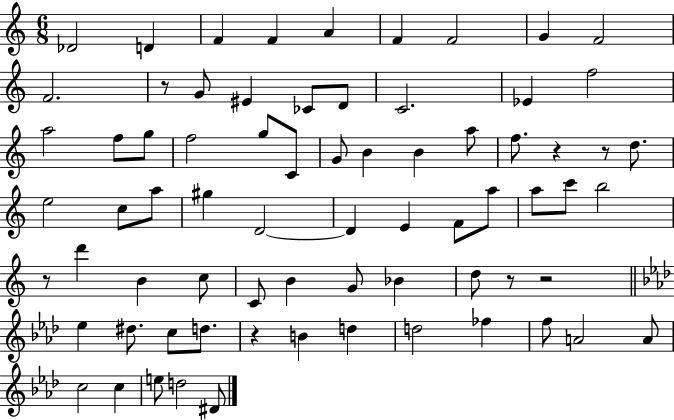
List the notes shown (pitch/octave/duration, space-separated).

Db4/h D4/q F4/q F4/q A4/q F4/q F4/h G4/q F4/h F4/h. R/e G4/e E#4/q Cb4/e D4/e C4/h. Eb4/q F5/h A5/h F5/e G5/e F5/h G5/e C4/e G4/e B4/q B4/q A5/e F5/e. R/q R/e D5/e. E5/h C5/e A5/e G#5/q D4/h D4/q E4/q F4/e A5/e A5/e C6/e B5/h R/e D6/q B4/q C5/e C4/e B4/q G4/e Bb4/q D5/e R/e R/h Eb5/q D#5/e. C5/e D5/e. R/q B4/q D5/q D5/h Fb5/q F5/e A4/h A4/e C5/h C5/q E5/e D5/h D#4/e